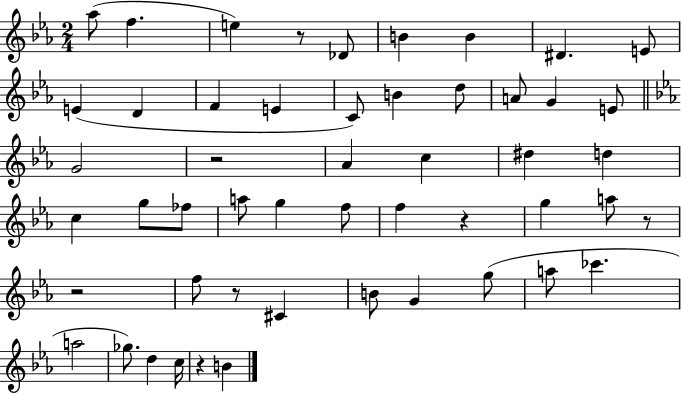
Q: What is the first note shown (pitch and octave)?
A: Ab5